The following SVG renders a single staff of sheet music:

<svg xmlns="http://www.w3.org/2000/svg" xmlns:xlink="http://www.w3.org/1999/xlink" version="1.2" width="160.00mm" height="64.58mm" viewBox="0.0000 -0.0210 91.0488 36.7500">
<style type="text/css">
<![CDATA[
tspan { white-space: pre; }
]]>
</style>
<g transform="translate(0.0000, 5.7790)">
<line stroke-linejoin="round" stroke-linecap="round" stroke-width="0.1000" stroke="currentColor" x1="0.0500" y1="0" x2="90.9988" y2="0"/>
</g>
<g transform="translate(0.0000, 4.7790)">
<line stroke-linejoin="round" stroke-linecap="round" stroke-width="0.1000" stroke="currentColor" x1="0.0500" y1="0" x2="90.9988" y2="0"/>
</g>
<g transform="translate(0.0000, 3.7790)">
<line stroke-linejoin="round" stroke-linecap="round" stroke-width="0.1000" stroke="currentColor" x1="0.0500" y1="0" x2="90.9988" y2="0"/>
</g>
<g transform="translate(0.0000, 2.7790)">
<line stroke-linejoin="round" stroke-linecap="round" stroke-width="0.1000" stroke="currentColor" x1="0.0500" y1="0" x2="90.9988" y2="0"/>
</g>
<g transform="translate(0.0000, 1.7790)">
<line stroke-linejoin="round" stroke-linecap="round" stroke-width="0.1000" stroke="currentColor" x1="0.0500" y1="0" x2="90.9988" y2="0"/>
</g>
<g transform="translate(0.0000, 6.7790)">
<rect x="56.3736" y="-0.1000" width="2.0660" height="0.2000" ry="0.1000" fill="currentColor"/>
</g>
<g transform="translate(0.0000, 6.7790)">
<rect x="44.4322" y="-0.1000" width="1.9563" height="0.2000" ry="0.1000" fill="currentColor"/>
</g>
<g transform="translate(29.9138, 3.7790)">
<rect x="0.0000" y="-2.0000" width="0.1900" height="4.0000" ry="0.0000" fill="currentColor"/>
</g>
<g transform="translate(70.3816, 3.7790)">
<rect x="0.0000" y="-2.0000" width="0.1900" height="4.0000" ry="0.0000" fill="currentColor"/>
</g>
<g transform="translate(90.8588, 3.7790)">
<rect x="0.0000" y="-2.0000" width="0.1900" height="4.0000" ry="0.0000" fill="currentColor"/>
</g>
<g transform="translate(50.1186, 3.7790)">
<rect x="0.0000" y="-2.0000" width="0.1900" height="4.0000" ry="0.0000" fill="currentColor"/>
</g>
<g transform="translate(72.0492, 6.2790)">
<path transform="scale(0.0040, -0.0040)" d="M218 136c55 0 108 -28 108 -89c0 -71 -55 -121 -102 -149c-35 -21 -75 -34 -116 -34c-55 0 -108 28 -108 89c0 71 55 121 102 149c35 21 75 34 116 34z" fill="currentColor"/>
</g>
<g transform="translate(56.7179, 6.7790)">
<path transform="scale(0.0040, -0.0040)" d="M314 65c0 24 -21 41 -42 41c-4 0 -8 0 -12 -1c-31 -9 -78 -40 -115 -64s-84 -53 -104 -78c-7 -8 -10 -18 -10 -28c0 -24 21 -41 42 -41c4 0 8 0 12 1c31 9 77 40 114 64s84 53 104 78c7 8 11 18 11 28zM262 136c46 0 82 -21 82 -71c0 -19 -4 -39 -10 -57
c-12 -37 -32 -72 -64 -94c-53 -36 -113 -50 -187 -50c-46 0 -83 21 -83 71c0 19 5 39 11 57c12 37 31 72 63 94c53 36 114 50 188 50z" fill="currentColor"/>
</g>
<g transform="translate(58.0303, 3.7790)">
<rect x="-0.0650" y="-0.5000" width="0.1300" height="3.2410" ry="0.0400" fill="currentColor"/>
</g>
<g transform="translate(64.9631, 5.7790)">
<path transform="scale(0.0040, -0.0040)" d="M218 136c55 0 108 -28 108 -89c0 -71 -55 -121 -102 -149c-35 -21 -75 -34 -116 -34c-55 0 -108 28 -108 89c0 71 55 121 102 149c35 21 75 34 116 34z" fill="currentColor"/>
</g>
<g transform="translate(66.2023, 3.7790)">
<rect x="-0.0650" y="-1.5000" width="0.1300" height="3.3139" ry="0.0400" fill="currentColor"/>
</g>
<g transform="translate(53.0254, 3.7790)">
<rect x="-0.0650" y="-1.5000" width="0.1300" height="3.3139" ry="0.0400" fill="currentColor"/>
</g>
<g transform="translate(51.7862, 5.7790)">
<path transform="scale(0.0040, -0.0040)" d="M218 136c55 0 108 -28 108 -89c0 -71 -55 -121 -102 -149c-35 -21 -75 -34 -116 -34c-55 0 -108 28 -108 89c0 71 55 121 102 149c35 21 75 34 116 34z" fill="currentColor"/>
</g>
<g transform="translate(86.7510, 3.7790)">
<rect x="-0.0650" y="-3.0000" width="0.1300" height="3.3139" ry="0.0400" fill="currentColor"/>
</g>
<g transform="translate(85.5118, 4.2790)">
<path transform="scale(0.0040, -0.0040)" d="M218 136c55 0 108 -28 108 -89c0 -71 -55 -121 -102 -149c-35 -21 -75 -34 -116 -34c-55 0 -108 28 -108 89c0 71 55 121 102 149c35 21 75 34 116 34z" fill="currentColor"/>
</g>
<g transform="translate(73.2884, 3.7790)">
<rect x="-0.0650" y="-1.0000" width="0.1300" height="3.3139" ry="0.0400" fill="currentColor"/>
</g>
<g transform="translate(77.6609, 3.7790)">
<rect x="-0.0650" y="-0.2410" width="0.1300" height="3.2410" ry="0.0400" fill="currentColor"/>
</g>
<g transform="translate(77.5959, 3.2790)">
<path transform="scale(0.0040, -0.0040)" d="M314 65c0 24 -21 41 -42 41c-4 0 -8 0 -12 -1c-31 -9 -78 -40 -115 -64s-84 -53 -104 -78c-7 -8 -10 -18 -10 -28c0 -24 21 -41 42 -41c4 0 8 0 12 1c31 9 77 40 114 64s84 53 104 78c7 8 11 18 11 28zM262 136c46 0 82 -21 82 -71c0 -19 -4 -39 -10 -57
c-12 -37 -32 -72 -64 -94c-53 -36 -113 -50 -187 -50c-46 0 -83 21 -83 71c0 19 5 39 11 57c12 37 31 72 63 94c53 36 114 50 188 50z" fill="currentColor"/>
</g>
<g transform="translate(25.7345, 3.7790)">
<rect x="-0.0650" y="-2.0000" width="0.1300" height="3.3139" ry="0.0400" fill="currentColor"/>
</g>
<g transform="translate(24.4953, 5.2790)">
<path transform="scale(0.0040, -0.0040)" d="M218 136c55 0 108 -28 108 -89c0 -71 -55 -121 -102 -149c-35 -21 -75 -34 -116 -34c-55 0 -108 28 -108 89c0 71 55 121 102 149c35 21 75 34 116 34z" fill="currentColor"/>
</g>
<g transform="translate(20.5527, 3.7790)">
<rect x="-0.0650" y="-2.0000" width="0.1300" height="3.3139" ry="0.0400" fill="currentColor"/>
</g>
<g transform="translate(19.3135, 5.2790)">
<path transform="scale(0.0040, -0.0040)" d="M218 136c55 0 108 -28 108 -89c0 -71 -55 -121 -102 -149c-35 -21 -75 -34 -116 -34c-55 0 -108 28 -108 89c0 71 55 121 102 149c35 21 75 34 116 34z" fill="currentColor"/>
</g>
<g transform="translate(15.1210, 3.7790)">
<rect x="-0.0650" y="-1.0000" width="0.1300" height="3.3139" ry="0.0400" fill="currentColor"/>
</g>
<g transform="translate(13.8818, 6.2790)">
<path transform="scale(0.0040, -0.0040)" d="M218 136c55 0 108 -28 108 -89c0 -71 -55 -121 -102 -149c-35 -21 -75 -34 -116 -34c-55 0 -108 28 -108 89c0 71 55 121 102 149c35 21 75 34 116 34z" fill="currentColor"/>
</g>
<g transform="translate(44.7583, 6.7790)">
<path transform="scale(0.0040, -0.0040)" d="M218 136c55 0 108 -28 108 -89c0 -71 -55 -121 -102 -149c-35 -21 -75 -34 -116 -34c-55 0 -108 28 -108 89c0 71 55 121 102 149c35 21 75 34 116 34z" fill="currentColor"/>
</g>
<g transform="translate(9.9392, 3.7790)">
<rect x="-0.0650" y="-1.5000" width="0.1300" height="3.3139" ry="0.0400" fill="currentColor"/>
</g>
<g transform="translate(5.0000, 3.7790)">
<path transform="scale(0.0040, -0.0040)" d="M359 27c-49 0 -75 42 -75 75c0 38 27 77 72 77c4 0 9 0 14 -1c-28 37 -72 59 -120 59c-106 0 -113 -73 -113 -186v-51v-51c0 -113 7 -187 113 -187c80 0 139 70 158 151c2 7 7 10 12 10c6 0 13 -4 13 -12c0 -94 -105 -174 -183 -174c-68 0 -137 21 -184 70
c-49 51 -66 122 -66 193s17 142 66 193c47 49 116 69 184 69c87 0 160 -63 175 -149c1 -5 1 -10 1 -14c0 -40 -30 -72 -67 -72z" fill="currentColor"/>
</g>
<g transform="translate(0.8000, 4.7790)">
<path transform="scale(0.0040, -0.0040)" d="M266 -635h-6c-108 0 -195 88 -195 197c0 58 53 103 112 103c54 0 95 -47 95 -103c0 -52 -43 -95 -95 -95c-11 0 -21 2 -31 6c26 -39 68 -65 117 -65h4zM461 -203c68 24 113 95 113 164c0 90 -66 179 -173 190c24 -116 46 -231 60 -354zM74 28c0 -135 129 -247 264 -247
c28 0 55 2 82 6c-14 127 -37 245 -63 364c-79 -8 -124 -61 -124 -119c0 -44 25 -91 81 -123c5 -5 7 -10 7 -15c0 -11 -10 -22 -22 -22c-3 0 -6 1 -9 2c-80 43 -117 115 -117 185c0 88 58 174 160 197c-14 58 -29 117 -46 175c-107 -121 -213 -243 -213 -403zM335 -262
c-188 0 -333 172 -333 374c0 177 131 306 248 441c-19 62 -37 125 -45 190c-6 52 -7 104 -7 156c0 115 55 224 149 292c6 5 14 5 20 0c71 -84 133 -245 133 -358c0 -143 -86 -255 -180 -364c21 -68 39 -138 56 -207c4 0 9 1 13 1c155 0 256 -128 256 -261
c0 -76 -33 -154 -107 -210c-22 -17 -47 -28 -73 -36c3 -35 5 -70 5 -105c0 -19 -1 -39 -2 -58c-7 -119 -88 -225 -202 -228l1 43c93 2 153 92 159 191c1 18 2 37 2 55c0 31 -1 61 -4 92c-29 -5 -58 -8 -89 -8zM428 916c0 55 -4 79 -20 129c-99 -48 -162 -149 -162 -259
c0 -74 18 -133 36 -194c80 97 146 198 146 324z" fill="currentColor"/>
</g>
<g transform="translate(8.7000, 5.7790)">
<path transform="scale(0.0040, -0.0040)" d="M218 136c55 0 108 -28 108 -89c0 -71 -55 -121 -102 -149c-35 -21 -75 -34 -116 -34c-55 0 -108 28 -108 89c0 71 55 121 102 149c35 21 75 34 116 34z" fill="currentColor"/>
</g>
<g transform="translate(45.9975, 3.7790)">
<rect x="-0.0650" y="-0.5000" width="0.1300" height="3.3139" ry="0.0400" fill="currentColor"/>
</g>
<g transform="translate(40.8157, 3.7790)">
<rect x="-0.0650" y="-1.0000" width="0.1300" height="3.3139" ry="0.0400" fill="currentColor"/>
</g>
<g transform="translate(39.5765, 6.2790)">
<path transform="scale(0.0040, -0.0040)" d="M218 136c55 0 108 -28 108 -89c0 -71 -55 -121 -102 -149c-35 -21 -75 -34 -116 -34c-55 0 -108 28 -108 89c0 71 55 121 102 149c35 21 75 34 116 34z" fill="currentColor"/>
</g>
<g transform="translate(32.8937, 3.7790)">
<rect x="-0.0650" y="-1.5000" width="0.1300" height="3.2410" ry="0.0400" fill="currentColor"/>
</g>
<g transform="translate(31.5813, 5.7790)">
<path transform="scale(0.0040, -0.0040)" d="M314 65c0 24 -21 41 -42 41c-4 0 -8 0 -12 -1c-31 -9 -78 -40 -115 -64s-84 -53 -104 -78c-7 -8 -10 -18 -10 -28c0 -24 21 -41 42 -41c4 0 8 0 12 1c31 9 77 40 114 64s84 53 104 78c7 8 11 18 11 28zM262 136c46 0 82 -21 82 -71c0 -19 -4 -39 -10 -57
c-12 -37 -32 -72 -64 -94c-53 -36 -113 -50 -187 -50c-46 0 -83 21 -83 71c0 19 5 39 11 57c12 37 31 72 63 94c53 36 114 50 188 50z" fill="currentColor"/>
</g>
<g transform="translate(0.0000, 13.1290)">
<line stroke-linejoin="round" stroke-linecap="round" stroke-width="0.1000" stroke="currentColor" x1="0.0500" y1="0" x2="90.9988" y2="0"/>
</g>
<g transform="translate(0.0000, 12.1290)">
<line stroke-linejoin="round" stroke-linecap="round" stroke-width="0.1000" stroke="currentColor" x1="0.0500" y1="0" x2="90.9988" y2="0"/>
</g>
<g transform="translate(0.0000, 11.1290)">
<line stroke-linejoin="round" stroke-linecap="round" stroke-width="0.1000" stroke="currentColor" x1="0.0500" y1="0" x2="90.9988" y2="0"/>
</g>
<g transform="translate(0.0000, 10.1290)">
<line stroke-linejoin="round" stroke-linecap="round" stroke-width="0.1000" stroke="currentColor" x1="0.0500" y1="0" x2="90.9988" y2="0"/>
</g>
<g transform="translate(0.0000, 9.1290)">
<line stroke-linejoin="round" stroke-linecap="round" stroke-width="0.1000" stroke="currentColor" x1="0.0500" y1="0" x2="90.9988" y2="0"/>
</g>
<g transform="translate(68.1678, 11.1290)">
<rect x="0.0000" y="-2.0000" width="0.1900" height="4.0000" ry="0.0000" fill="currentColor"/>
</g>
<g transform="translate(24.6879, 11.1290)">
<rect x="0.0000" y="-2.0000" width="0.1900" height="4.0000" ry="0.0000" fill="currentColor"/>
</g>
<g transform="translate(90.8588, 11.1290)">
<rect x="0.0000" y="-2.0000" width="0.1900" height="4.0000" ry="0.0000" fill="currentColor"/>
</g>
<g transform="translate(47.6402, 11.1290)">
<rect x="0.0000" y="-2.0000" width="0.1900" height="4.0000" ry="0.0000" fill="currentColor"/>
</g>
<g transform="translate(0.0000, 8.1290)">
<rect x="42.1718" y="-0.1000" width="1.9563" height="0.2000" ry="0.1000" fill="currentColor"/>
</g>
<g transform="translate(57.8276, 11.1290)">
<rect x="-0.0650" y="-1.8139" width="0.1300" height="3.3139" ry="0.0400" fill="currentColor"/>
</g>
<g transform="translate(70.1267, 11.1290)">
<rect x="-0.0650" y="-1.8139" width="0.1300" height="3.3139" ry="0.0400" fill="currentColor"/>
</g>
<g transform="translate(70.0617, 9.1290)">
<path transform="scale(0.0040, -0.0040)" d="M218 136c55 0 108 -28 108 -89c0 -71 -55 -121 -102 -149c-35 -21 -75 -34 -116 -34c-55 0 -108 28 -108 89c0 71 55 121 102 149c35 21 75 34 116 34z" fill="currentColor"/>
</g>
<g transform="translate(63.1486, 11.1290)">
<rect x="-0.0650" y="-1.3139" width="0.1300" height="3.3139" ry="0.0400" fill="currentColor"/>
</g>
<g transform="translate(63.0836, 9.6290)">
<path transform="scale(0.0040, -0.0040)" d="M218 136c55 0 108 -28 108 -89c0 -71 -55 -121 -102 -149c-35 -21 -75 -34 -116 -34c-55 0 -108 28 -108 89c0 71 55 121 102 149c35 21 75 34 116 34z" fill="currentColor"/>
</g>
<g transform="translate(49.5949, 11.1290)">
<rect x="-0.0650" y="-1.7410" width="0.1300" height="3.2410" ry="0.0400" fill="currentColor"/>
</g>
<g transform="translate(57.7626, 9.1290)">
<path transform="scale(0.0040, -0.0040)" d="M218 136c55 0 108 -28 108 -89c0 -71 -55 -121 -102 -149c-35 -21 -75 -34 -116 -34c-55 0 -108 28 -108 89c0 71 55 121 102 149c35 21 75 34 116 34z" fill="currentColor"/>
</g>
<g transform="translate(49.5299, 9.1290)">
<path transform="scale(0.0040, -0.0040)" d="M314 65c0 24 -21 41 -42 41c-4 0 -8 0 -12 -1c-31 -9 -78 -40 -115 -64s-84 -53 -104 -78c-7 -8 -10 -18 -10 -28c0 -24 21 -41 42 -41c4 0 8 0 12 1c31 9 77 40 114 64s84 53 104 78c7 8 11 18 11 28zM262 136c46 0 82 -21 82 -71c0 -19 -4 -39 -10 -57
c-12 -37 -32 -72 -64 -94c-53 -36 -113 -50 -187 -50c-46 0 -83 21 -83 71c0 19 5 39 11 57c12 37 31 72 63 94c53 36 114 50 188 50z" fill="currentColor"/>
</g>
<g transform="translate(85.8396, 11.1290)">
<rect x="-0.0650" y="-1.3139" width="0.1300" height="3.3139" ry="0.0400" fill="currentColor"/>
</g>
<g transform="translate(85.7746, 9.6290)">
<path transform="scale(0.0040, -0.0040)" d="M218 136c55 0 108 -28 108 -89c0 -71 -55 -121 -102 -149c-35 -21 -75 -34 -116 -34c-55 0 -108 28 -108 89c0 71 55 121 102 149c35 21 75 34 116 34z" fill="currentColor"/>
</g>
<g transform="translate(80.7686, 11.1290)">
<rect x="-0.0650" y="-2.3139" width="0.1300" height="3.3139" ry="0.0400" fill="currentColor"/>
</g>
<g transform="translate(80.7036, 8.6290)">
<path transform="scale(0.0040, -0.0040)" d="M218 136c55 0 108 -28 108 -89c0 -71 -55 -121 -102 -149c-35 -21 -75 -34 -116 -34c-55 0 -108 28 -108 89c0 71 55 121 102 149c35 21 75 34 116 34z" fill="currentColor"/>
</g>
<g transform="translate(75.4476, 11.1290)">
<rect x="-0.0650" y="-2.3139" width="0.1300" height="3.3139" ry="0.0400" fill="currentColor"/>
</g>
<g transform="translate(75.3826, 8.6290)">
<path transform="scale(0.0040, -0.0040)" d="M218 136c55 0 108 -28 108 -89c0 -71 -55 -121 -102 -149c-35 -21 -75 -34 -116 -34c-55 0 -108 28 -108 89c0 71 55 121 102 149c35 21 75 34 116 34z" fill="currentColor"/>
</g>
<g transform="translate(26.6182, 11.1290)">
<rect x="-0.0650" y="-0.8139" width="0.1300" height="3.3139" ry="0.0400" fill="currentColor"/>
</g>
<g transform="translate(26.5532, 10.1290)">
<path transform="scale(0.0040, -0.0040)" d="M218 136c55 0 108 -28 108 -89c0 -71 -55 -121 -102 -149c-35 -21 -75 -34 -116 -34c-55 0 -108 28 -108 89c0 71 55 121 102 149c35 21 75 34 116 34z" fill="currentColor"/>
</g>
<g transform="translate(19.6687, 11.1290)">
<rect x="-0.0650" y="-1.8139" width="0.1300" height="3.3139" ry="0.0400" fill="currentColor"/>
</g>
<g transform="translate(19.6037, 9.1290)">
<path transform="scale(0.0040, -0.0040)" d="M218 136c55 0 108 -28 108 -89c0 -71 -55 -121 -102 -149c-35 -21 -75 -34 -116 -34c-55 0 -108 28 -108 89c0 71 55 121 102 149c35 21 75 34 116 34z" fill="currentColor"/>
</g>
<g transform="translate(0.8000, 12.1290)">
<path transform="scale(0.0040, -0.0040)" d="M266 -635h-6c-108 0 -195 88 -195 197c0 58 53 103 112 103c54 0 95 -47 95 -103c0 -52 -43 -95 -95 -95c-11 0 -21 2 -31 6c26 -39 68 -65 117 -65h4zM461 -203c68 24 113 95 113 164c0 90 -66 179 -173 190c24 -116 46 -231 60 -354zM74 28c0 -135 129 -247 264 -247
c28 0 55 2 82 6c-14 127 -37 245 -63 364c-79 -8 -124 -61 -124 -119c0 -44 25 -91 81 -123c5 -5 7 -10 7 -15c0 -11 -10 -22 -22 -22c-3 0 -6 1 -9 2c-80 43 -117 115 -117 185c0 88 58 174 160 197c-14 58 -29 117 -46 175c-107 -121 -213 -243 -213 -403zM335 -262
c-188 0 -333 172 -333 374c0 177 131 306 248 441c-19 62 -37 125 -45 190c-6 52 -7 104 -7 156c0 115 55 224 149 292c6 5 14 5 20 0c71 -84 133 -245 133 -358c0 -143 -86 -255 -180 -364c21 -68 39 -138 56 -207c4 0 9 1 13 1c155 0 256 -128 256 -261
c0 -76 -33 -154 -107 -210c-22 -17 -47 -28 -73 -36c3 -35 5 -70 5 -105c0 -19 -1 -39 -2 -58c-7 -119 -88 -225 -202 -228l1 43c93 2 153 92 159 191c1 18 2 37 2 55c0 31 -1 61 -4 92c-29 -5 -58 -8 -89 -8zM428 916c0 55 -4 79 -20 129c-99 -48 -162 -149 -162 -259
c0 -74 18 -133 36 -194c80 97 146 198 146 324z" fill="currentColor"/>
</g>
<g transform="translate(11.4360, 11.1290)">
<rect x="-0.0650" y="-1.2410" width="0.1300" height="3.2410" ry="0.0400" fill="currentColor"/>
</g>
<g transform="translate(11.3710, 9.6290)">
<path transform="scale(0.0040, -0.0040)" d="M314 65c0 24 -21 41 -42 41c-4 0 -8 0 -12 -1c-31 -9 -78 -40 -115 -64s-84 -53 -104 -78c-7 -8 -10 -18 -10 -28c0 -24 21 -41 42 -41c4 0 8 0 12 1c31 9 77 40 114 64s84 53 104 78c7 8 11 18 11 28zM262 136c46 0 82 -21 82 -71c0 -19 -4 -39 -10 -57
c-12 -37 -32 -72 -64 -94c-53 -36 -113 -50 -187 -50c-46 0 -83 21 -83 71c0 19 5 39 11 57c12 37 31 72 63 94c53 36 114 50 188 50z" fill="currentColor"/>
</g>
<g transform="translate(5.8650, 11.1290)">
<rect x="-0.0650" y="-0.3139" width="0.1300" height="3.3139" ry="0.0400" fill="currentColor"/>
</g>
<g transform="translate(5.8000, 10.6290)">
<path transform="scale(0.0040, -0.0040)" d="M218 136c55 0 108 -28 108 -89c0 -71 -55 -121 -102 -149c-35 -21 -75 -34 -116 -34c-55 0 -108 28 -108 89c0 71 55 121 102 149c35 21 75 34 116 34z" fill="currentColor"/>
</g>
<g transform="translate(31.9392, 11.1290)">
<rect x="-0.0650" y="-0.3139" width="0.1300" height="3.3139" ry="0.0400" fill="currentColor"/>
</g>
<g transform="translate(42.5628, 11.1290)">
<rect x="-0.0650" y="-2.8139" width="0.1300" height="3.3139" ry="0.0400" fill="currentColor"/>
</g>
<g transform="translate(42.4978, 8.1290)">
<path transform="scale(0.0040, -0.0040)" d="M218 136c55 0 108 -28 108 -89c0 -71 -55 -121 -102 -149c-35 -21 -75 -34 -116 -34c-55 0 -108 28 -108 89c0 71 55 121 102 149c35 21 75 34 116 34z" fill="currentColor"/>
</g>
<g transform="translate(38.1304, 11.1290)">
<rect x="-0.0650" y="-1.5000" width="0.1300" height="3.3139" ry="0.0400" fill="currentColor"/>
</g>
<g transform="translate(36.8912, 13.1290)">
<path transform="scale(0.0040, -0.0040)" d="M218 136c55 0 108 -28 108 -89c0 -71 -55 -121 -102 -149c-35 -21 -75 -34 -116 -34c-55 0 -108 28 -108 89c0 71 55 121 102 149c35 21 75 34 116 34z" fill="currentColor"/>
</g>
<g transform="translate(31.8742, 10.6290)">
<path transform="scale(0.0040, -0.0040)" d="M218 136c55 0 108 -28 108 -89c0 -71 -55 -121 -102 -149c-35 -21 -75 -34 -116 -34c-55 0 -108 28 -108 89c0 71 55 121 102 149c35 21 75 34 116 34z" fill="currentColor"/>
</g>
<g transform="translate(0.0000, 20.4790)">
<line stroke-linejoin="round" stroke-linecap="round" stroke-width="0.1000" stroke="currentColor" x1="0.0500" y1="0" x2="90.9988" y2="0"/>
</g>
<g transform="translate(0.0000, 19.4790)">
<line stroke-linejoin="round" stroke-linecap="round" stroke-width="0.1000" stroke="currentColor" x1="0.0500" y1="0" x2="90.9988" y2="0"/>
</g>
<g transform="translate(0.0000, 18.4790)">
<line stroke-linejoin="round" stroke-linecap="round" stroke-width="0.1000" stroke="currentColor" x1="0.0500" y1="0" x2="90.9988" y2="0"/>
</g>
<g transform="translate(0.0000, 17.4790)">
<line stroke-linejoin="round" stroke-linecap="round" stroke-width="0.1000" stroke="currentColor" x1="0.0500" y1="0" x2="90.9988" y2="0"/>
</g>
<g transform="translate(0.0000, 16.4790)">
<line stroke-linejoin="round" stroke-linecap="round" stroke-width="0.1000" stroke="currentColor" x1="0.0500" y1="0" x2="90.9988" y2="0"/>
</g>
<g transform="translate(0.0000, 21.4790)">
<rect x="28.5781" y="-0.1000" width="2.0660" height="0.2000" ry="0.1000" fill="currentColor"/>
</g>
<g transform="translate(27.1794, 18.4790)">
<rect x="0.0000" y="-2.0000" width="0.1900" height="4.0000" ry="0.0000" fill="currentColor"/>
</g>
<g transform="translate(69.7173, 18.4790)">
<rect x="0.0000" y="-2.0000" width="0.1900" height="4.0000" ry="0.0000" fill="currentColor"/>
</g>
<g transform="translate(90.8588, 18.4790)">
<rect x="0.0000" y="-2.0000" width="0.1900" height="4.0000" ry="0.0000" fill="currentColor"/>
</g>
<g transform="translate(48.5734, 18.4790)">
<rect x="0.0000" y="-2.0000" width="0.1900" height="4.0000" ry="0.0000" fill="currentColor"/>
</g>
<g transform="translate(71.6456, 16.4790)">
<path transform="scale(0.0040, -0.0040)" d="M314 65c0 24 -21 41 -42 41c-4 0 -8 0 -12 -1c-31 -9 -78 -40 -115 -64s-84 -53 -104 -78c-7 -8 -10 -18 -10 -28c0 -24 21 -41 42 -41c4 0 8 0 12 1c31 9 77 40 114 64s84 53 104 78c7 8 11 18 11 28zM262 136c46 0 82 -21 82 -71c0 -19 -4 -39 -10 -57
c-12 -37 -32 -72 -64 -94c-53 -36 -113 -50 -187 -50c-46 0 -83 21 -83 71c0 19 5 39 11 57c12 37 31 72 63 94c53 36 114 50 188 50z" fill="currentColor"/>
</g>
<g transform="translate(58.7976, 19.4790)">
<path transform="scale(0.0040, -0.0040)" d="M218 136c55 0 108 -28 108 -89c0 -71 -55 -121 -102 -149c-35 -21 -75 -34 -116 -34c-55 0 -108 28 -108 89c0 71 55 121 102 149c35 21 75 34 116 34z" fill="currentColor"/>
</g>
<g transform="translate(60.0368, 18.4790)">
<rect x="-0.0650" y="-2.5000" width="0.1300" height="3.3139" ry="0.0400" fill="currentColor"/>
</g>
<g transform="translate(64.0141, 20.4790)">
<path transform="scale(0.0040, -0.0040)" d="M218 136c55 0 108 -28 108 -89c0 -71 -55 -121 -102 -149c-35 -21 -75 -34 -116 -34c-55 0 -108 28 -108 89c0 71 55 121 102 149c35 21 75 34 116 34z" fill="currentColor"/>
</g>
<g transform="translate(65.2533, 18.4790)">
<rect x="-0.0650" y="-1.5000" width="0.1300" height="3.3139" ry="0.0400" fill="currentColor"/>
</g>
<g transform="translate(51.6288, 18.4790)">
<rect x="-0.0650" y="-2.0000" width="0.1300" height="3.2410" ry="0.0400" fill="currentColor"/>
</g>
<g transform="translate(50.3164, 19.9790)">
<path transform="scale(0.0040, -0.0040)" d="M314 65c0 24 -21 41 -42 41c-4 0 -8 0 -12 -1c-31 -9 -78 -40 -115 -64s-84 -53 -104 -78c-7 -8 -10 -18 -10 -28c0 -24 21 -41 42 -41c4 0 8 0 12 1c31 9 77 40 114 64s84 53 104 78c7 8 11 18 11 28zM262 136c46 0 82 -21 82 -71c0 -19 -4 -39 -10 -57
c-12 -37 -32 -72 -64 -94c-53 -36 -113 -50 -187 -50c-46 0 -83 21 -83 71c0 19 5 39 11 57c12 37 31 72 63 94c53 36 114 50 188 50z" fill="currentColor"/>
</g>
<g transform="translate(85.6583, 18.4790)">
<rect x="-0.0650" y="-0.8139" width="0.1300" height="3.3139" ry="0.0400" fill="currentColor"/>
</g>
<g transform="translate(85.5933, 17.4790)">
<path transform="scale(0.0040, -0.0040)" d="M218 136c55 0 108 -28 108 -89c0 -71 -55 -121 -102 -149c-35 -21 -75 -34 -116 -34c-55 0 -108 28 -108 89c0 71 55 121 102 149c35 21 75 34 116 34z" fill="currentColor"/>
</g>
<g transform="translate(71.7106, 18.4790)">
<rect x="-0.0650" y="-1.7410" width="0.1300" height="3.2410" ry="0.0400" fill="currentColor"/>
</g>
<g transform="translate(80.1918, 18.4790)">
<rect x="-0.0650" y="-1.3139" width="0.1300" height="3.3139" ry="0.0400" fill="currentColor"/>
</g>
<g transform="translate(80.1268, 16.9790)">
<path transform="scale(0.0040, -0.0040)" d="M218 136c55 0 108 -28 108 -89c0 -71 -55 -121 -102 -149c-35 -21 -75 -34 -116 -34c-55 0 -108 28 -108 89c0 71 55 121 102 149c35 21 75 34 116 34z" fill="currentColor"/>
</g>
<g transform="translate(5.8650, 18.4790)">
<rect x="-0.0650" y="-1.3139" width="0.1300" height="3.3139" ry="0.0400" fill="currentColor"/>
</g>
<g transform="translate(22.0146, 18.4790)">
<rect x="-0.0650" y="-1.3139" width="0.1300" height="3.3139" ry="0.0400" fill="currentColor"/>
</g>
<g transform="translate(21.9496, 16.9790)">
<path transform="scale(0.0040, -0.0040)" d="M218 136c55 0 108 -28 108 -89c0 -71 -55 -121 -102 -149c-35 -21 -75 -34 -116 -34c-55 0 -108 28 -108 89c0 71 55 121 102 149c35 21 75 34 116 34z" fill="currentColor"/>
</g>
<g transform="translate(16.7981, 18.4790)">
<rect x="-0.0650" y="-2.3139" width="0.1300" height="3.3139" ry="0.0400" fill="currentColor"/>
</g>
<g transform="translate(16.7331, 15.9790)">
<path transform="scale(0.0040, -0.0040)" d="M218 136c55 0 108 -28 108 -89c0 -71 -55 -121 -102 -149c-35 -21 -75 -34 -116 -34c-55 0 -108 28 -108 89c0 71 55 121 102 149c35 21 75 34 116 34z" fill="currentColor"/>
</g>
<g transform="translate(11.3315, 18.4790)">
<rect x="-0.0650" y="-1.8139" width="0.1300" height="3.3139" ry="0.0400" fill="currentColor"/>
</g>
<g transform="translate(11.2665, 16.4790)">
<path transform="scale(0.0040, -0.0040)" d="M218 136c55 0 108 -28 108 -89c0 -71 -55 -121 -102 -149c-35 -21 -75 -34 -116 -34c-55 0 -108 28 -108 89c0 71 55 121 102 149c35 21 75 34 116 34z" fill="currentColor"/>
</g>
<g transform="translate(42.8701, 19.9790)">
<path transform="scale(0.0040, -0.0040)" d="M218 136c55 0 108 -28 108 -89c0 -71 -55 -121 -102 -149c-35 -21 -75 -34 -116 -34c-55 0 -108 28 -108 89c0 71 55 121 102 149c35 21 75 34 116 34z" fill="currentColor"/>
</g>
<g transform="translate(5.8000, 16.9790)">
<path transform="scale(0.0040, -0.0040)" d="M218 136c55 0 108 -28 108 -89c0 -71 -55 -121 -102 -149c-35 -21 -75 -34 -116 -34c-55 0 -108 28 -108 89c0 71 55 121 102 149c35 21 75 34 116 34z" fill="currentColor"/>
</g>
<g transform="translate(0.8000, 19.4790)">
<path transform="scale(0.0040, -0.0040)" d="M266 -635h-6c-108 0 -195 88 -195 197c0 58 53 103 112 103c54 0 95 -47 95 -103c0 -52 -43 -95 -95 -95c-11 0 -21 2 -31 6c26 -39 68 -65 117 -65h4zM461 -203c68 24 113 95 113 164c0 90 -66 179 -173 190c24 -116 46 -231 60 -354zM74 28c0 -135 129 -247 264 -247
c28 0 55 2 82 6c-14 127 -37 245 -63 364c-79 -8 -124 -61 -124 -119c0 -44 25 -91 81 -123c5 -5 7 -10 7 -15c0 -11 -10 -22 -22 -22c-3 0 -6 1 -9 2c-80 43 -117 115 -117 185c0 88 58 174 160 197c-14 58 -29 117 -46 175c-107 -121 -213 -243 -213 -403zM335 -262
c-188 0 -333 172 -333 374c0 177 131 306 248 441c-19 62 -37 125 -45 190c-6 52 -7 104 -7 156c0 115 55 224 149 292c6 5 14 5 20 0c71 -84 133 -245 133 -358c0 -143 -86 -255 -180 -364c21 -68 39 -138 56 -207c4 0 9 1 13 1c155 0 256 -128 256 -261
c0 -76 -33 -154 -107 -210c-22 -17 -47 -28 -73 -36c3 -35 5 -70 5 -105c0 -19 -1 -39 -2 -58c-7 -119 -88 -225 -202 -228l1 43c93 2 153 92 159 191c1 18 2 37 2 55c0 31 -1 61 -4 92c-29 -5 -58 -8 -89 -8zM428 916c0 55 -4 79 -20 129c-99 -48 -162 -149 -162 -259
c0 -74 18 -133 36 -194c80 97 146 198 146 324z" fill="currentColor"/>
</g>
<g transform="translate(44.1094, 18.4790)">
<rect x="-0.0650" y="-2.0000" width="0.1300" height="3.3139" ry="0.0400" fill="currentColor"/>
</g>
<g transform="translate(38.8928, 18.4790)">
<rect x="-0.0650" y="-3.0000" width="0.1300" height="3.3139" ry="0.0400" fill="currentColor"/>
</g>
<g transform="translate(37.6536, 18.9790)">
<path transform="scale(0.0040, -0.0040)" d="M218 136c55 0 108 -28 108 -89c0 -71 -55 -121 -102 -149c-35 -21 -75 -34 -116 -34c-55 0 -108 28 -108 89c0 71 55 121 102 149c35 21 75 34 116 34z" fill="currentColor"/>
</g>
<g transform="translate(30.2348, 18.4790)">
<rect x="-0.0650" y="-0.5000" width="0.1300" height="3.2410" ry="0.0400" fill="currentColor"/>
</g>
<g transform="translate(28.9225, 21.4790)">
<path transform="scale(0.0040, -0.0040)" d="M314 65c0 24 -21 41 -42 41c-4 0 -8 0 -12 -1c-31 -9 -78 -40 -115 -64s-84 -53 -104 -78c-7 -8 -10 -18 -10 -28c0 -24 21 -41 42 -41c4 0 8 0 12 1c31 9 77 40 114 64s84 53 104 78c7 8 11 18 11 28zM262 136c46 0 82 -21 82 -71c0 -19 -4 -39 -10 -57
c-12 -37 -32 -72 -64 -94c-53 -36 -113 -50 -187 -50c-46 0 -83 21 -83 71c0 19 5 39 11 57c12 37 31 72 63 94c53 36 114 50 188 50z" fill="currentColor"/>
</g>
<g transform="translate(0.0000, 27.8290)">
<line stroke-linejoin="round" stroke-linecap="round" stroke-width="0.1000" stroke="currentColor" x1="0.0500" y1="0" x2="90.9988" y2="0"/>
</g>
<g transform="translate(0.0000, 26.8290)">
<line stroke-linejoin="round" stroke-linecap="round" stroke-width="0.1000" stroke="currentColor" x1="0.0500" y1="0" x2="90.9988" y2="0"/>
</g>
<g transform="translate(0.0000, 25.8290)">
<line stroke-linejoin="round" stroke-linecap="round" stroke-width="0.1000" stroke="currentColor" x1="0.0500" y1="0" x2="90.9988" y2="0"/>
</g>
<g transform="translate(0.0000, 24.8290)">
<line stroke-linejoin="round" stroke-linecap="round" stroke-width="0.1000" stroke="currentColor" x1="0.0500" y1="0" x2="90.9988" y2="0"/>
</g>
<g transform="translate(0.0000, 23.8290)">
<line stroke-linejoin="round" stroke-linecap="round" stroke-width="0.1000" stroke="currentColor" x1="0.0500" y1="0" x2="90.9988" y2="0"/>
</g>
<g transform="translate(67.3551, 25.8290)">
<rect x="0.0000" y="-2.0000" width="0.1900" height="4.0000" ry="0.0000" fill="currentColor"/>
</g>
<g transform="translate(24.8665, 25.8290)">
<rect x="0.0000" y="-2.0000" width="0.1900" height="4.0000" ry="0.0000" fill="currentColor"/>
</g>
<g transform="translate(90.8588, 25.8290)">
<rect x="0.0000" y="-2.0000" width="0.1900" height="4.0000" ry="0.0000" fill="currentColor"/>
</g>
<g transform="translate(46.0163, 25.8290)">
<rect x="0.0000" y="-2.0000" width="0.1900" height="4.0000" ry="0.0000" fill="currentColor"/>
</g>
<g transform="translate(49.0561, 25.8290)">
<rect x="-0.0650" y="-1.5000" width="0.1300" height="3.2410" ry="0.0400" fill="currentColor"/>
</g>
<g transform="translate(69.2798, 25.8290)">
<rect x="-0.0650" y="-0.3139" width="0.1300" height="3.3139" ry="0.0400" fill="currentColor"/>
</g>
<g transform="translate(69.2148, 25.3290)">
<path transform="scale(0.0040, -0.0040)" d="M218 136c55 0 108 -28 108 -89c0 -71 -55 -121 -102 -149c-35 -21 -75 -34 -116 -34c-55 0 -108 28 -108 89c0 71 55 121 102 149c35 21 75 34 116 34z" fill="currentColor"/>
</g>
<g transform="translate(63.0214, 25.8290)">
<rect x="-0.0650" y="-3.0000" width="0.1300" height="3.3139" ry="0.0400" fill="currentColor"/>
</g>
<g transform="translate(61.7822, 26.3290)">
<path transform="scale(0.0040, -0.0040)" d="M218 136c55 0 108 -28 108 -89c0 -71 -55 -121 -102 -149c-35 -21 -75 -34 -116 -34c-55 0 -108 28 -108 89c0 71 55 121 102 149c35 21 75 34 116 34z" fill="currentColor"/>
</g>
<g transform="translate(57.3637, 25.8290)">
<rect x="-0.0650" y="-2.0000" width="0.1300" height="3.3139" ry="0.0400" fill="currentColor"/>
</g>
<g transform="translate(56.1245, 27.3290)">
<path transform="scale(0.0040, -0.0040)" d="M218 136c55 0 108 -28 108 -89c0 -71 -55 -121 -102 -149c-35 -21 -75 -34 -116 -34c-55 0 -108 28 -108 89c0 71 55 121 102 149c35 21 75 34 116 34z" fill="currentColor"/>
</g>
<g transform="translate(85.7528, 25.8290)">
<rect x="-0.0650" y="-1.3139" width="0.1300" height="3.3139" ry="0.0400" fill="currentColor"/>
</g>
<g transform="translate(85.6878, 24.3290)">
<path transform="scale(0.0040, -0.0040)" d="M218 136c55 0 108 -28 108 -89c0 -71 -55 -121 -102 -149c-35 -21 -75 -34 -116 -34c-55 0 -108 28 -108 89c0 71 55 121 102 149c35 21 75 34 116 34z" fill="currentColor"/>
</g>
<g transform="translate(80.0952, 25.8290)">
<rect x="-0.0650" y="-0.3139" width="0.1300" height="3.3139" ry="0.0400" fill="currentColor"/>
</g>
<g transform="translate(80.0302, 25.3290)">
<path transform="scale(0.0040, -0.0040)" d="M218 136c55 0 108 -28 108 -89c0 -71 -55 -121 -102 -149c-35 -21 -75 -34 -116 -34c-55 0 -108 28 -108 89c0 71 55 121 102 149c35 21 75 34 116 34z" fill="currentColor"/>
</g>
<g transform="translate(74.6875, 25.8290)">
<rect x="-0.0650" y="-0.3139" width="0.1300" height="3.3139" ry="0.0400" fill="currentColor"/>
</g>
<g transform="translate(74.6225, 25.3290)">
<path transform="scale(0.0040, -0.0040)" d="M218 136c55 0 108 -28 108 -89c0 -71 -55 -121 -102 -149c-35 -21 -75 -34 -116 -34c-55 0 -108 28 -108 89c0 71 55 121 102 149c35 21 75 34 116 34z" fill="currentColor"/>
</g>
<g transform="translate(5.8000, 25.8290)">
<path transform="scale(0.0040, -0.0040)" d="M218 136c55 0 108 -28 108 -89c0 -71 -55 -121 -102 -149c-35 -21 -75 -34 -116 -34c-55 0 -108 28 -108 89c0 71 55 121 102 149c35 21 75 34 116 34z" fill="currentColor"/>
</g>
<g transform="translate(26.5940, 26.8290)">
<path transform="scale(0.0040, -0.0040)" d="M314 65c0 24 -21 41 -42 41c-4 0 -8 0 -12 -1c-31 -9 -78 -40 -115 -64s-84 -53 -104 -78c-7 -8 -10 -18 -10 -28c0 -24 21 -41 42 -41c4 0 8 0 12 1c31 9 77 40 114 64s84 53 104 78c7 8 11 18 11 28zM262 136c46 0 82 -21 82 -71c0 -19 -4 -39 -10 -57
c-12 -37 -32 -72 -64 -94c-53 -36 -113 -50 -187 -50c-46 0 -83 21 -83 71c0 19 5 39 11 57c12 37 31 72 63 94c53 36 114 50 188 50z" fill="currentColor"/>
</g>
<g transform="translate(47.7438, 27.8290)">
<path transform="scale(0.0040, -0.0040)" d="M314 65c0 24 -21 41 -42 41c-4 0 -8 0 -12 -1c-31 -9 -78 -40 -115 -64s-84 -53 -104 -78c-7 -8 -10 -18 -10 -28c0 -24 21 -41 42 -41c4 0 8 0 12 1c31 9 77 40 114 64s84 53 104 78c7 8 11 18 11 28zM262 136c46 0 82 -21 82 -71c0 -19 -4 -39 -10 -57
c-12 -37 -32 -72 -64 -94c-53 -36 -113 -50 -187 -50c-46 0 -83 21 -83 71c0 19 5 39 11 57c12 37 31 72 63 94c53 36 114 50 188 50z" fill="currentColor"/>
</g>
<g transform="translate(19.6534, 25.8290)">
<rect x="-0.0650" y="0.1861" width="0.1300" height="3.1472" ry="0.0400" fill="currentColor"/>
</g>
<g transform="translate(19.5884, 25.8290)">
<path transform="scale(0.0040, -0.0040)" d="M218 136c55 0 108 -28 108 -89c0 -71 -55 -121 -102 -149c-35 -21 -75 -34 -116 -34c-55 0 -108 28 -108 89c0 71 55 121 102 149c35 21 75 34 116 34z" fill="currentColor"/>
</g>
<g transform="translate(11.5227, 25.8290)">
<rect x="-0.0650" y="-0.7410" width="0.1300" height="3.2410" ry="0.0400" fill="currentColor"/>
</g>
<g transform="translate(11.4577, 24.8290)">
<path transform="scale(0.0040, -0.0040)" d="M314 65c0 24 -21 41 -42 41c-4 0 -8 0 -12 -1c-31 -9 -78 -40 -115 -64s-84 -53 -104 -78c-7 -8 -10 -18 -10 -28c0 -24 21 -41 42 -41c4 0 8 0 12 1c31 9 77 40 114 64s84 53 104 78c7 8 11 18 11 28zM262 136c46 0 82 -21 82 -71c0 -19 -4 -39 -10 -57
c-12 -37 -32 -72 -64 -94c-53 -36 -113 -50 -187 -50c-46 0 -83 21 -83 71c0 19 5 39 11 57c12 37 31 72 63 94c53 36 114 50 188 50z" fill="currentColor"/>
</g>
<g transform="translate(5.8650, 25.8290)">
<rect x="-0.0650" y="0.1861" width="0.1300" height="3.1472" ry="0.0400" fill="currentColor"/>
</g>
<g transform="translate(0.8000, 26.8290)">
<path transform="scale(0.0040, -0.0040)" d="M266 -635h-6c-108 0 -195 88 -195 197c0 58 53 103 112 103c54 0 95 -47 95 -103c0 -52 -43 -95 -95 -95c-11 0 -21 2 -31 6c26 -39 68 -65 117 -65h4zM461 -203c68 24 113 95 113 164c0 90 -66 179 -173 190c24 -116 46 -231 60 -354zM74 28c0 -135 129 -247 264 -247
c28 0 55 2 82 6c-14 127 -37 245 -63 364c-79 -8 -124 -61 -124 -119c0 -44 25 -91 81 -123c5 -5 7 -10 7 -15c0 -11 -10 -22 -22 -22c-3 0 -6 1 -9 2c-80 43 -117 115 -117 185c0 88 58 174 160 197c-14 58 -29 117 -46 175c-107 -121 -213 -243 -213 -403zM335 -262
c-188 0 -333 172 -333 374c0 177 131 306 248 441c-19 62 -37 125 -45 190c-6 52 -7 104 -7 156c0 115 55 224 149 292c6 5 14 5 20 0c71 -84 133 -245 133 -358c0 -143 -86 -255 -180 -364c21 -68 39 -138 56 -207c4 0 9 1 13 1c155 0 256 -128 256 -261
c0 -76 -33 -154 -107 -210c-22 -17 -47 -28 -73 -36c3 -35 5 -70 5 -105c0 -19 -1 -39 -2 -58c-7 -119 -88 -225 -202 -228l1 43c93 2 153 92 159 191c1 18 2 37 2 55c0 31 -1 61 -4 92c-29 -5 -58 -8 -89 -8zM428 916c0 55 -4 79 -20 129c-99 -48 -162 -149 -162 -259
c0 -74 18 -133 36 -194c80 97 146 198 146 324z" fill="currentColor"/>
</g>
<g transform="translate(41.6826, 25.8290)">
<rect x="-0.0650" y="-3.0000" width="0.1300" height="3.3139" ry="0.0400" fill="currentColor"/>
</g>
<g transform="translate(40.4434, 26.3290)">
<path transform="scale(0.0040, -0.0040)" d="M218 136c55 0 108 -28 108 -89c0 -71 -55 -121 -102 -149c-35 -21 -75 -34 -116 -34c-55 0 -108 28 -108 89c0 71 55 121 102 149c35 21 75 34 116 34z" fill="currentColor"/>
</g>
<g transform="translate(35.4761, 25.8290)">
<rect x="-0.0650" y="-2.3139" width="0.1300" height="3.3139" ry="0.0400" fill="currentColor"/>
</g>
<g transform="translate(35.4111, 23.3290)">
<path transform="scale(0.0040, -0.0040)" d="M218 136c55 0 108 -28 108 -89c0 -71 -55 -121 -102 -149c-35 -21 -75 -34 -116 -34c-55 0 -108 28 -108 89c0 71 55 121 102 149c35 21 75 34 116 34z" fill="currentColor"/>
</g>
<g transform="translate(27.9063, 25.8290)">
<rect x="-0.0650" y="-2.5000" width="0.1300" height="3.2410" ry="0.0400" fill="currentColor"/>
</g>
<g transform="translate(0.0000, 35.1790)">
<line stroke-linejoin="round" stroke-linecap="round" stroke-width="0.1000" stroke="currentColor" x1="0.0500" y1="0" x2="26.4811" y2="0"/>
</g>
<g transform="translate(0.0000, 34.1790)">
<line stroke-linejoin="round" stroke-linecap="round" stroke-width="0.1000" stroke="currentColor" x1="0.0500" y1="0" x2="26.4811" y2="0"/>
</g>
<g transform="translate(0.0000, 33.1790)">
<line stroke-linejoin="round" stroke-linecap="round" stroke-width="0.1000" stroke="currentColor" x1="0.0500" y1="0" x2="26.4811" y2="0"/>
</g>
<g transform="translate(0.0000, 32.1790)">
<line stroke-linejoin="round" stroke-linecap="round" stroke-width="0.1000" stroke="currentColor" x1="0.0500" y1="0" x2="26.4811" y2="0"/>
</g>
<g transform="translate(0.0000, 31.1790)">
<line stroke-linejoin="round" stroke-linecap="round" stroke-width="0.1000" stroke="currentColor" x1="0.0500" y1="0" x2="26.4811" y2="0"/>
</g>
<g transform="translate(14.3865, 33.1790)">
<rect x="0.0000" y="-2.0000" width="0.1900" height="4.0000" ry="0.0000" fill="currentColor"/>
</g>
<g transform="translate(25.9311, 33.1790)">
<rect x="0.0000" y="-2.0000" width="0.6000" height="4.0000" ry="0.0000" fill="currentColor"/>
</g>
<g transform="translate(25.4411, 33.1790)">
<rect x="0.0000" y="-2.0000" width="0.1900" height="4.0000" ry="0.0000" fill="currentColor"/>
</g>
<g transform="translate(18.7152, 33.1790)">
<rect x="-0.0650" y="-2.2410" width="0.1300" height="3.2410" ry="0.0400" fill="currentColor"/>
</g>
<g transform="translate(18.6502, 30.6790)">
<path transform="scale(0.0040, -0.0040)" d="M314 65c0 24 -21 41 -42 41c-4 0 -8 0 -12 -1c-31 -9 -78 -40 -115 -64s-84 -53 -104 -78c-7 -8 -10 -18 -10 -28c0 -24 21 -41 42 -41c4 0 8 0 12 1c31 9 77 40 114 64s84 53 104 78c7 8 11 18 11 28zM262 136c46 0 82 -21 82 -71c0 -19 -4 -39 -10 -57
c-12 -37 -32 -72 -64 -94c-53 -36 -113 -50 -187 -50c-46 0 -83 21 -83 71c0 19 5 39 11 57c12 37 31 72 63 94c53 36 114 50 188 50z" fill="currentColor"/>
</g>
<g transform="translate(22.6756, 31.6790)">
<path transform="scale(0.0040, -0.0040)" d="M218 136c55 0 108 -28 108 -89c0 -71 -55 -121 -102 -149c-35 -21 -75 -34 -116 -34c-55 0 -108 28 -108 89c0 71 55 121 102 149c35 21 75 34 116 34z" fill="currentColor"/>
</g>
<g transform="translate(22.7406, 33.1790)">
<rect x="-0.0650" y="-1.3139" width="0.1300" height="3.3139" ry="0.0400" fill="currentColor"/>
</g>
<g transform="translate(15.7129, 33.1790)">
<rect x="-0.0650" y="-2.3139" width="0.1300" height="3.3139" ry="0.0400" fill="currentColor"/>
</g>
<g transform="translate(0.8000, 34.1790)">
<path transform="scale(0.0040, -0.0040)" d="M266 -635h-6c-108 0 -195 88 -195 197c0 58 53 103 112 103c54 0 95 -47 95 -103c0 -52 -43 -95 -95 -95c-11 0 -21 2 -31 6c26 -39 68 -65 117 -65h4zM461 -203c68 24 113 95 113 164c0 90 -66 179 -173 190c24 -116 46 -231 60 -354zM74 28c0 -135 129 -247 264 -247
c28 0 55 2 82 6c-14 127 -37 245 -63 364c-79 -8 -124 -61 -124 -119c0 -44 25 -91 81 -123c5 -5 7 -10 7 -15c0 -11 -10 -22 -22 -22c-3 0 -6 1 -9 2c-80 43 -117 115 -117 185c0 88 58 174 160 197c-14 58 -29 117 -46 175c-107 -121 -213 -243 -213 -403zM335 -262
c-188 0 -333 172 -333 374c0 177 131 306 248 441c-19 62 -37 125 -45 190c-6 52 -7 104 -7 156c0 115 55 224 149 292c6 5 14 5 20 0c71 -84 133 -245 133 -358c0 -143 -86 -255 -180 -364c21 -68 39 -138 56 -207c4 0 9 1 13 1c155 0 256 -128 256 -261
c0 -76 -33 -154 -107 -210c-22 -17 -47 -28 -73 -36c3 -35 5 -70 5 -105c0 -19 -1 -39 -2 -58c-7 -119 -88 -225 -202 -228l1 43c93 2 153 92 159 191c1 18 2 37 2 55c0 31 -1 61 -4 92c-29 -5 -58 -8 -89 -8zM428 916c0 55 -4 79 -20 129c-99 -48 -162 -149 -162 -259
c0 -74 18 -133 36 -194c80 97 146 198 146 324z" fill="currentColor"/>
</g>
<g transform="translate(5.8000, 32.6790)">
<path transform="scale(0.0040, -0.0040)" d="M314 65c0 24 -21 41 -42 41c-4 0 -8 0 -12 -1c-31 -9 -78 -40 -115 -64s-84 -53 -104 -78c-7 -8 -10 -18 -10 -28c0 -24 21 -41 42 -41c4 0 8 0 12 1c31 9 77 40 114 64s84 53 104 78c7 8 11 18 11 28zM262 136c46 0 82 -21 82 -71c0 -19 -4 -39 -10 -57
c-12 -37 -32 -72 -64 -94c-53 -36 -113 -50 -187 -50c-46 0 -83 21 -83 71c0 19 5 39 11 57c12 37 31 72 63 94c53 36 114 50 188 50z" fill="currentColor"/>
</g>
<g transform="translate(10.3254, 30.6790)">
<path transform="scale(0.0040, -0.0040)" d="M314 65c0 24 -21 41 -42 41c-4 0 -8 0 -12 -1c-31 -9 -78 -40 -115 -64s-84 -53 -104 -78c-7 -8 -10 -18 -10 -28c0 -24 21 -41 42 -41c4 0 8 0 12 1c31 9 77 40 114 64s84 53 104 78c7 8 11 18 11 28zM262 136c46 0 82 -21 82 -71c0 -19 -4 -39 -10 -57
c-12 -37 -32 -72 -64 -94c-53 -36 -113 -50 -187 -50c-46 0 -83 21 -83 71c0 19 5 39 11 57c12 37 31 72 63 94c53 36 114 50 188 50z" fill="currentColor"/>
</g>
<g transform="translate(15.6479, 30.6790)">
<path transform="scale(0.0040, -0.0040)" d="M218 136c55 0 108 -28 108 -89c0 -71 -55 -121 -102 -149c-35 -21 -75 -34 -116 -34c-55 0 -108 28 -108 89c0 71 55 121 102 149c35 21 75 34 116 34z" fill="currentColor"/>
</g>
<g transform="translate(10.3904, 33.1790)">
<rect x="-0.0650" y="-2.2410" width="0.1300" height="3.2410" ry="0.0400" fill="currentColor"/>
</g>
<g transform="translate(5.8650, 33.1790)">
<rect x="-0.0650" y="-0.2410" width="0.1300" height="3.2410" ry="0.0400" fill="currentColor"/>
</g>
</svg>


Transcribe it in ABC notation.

X:1
T:
M:C
L:1/8
K:C
E2 D2 F2 F2 | E4 D2 C2 | E2 C4 E2 | D2 c4 A2 |
c2 e4 f2 | d2 c2 E2 a2 | f4 f2 e2 | f2 g2 g2 e2 |
e2 f2 g2 e2 | C4 A2 F2 | F4 G2 E2 | f4 e2 d2 |
B2 d4 B2 | G4 g2 A2 | E4 F2 A2 | c2 c2 c2 e2 |
c4 g4 | g2 g4 e2 |]